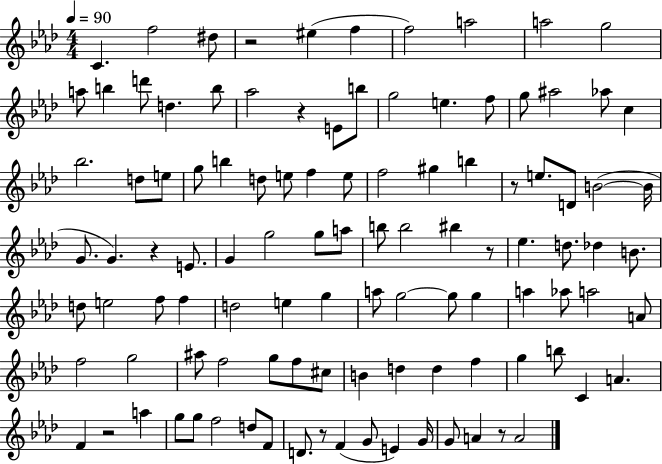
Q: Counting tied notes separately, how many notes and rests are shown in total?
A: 107